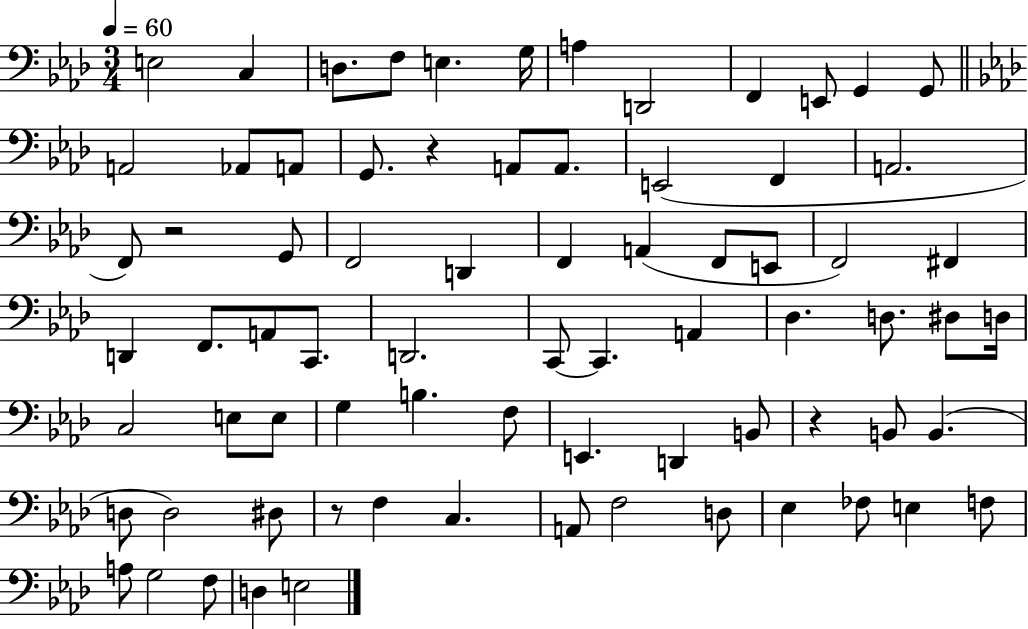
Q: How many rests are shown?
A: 4